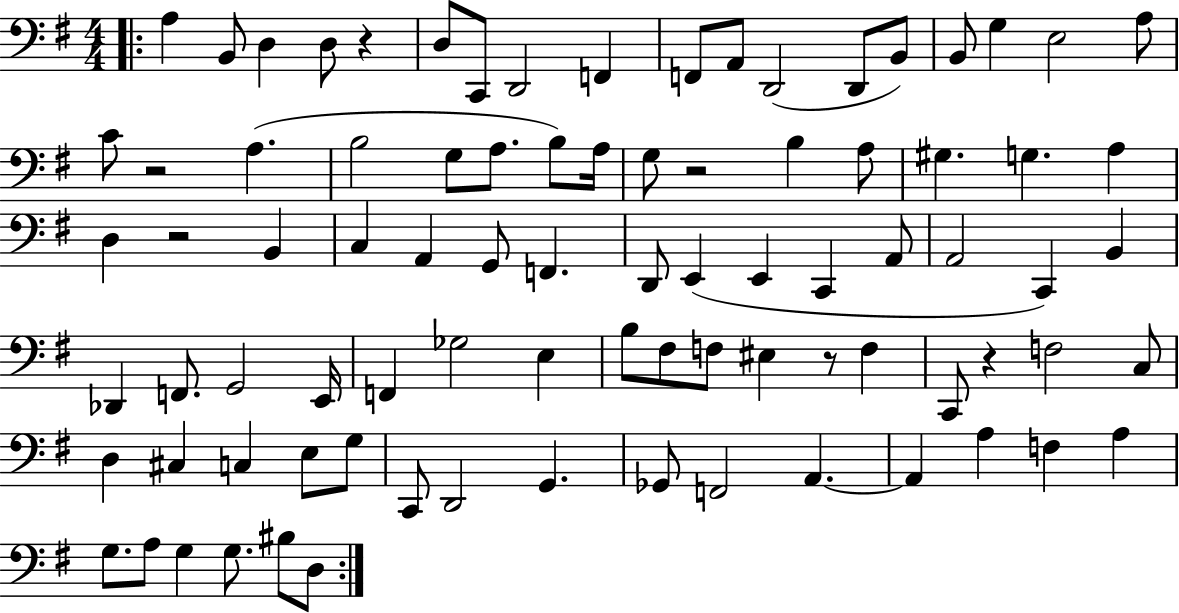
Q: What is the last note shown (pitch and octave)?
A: D3